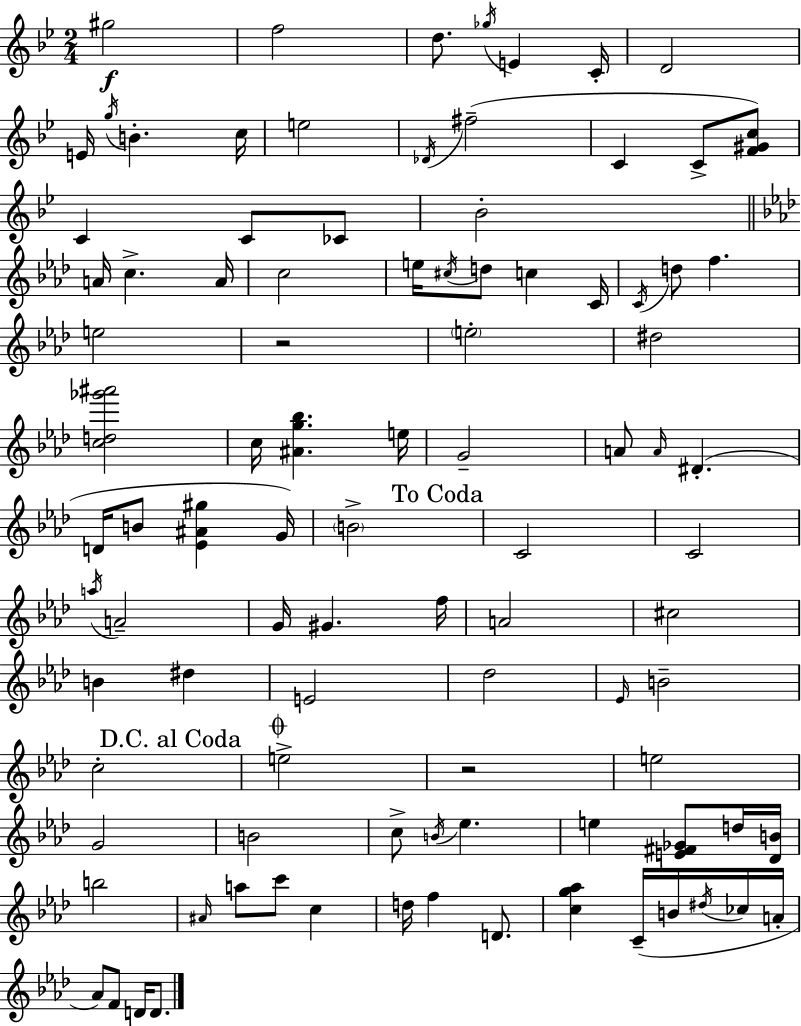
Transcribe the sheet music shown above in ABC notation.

X:1
T:
M:2/4
L:1/8
K:Bb
!f!^g4 | f4 | d3/2 {/_g/2} =E2 .C/2 | D4 |
=E/2 {/g/2} .=B3 c/2 | =e4 | {/_D/2} (!tenuto!^f4 | C2 !accent!C [F^Gc]) |
C2 C _C | .B4 ||
K:Fm
=A/2 !accent!c3 =A/2 | c4 | =e/2 {/^c/2} =d =c2 =C/2 | {/C/2} =d f3 |
=e4 | z4 | .=e4 | ^d4 |
[c=d_g'^a']4 | c/2 [^Agb]3 =e/2 | !tenuto!G4 | =A {=A/2} (.^D3 |
=D/2 =B [E^A^g]2 =G/2) | !accent!=B4 "^To Coda"| C4 | C4 |
{/=a/2} !tenuto!=A4 | G/2 ^G3 f/2 | =A4 | ^c4 |
=B2 ^d2 | =E4 | d4 | {E/2} !tenuto!=B4 |
.c4 "^D.C. al Coda"| !coda!!accent!=e4 | z4 | =e4 |
G4 | =B4 | !accent!c {/=B/2} e3 | =e2 [=E^F_G] =d/2 [_D=B]/2 |
=b4 | {^A/2} =a c' c2 | =d/2 f2 =D3/2 | [cga]2 (!tenuto!C/2 =B/2 {/^d/2} _c/2 .=A/2 |
A) F =D/2 =D3/2 |]